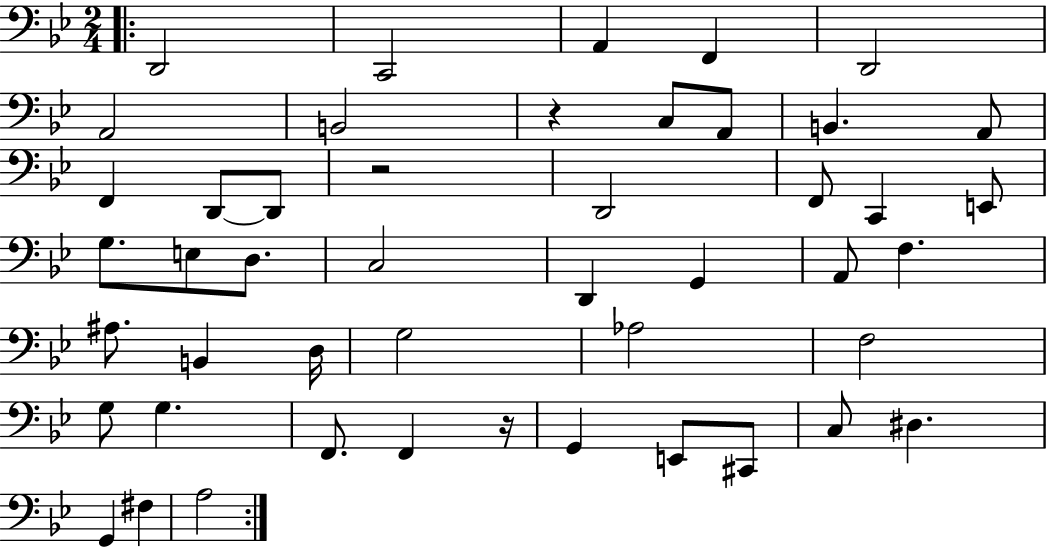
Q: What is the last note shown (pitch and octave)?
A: A3